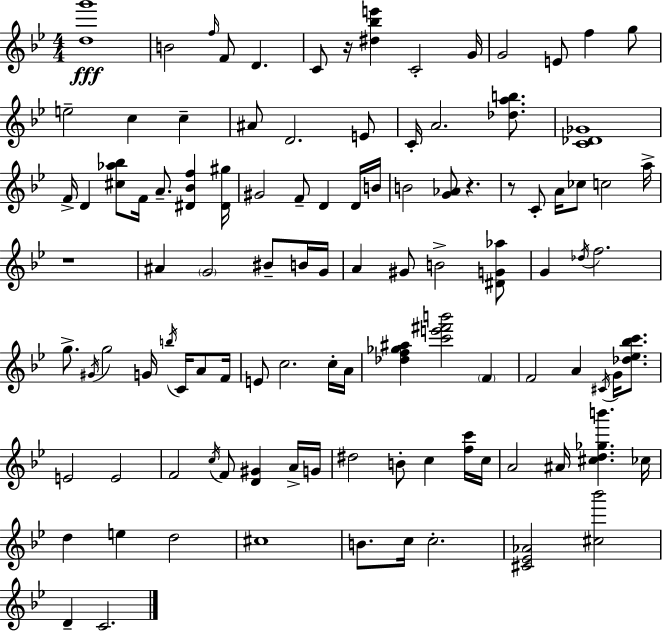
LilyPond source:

{
  \clef treble
  \numericTimeSignature
  \time 4/4
  \key g \minor
  <d'' g'''>1\fff | b'2 \grace { f''16 } f'8 d'4. | c'8 r16 <dis'' bes'' e'''>4 c'2-. g'16 | g'2 e'8 f''4 g''8 | \break e''2-- c''4 c''4-- | ais'8 d'2. e'8 | c'16-. a'2. <des'' a'' b''>8. | <c' des' ges'>1 | \break f'16-> d'4 <cis'' aes'' bes''>8 f'16 a'8.-- <dis' bes' f''>4 <dis' gis''>16 | gis'2 f'8-- d'4 d'16 b'16 | b'2 <g' aes'>8 r4. | r8 c'8-. a'16 ces''8 c''2 a''16-> | \break r1 | ais'4 \parenthesize g'2 bis'8-- b'16 g'16 | a'4 gis'8 b'2-> <dis' g' aes''>8 | g'4 \acciaccatura { des''16 } f''2. | \break g''8.-> \acciaccatura { gis'16 } g''2 g'16 \acciaccatura { b''16 } c'16 a'8 f'16 | e'8 c''2. c''16-. a'16 | <des'' f'' ges'' ais''>4 <c''' e''' fis''' b'''>2 \parenthesize f'4 | f'2 a'4 \acciaccatura { cis'16 } g'16 <des'' ees'' bes'' c'''>8. | \break e'2 e'2 | f'2 \acciaccatura { c''16 } f'8 <d' gis'>4 a'16-> g'16 | dis''2 b'8-. c''4 <f'' c'''>16 c''16 | a'2 ais'16 <cis'' d'' ges'' b'''>4. ces''16 | \break d''4 e''4 d''2 | cis''1 | b'8. c''16 c''2.-. | <cis' ees' aes'>2 <cis'' bes'''>2 | \break d'4-- c'2. | \bar "|."
}